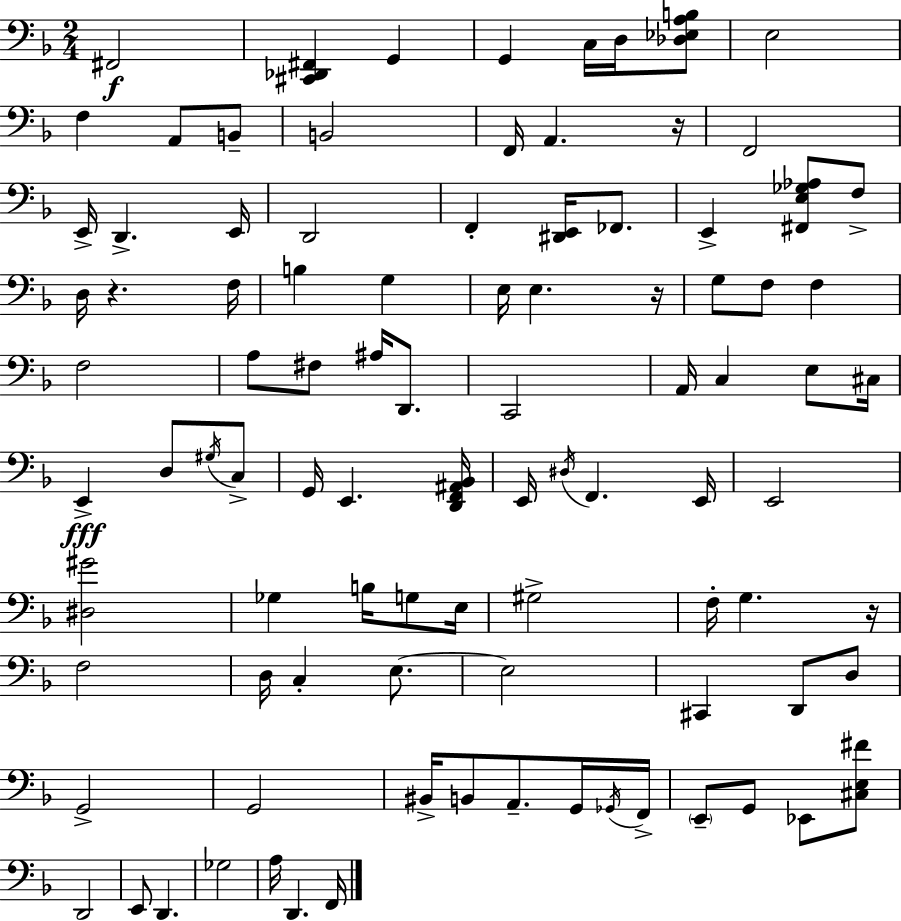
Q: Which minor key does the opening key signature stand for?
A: D minor